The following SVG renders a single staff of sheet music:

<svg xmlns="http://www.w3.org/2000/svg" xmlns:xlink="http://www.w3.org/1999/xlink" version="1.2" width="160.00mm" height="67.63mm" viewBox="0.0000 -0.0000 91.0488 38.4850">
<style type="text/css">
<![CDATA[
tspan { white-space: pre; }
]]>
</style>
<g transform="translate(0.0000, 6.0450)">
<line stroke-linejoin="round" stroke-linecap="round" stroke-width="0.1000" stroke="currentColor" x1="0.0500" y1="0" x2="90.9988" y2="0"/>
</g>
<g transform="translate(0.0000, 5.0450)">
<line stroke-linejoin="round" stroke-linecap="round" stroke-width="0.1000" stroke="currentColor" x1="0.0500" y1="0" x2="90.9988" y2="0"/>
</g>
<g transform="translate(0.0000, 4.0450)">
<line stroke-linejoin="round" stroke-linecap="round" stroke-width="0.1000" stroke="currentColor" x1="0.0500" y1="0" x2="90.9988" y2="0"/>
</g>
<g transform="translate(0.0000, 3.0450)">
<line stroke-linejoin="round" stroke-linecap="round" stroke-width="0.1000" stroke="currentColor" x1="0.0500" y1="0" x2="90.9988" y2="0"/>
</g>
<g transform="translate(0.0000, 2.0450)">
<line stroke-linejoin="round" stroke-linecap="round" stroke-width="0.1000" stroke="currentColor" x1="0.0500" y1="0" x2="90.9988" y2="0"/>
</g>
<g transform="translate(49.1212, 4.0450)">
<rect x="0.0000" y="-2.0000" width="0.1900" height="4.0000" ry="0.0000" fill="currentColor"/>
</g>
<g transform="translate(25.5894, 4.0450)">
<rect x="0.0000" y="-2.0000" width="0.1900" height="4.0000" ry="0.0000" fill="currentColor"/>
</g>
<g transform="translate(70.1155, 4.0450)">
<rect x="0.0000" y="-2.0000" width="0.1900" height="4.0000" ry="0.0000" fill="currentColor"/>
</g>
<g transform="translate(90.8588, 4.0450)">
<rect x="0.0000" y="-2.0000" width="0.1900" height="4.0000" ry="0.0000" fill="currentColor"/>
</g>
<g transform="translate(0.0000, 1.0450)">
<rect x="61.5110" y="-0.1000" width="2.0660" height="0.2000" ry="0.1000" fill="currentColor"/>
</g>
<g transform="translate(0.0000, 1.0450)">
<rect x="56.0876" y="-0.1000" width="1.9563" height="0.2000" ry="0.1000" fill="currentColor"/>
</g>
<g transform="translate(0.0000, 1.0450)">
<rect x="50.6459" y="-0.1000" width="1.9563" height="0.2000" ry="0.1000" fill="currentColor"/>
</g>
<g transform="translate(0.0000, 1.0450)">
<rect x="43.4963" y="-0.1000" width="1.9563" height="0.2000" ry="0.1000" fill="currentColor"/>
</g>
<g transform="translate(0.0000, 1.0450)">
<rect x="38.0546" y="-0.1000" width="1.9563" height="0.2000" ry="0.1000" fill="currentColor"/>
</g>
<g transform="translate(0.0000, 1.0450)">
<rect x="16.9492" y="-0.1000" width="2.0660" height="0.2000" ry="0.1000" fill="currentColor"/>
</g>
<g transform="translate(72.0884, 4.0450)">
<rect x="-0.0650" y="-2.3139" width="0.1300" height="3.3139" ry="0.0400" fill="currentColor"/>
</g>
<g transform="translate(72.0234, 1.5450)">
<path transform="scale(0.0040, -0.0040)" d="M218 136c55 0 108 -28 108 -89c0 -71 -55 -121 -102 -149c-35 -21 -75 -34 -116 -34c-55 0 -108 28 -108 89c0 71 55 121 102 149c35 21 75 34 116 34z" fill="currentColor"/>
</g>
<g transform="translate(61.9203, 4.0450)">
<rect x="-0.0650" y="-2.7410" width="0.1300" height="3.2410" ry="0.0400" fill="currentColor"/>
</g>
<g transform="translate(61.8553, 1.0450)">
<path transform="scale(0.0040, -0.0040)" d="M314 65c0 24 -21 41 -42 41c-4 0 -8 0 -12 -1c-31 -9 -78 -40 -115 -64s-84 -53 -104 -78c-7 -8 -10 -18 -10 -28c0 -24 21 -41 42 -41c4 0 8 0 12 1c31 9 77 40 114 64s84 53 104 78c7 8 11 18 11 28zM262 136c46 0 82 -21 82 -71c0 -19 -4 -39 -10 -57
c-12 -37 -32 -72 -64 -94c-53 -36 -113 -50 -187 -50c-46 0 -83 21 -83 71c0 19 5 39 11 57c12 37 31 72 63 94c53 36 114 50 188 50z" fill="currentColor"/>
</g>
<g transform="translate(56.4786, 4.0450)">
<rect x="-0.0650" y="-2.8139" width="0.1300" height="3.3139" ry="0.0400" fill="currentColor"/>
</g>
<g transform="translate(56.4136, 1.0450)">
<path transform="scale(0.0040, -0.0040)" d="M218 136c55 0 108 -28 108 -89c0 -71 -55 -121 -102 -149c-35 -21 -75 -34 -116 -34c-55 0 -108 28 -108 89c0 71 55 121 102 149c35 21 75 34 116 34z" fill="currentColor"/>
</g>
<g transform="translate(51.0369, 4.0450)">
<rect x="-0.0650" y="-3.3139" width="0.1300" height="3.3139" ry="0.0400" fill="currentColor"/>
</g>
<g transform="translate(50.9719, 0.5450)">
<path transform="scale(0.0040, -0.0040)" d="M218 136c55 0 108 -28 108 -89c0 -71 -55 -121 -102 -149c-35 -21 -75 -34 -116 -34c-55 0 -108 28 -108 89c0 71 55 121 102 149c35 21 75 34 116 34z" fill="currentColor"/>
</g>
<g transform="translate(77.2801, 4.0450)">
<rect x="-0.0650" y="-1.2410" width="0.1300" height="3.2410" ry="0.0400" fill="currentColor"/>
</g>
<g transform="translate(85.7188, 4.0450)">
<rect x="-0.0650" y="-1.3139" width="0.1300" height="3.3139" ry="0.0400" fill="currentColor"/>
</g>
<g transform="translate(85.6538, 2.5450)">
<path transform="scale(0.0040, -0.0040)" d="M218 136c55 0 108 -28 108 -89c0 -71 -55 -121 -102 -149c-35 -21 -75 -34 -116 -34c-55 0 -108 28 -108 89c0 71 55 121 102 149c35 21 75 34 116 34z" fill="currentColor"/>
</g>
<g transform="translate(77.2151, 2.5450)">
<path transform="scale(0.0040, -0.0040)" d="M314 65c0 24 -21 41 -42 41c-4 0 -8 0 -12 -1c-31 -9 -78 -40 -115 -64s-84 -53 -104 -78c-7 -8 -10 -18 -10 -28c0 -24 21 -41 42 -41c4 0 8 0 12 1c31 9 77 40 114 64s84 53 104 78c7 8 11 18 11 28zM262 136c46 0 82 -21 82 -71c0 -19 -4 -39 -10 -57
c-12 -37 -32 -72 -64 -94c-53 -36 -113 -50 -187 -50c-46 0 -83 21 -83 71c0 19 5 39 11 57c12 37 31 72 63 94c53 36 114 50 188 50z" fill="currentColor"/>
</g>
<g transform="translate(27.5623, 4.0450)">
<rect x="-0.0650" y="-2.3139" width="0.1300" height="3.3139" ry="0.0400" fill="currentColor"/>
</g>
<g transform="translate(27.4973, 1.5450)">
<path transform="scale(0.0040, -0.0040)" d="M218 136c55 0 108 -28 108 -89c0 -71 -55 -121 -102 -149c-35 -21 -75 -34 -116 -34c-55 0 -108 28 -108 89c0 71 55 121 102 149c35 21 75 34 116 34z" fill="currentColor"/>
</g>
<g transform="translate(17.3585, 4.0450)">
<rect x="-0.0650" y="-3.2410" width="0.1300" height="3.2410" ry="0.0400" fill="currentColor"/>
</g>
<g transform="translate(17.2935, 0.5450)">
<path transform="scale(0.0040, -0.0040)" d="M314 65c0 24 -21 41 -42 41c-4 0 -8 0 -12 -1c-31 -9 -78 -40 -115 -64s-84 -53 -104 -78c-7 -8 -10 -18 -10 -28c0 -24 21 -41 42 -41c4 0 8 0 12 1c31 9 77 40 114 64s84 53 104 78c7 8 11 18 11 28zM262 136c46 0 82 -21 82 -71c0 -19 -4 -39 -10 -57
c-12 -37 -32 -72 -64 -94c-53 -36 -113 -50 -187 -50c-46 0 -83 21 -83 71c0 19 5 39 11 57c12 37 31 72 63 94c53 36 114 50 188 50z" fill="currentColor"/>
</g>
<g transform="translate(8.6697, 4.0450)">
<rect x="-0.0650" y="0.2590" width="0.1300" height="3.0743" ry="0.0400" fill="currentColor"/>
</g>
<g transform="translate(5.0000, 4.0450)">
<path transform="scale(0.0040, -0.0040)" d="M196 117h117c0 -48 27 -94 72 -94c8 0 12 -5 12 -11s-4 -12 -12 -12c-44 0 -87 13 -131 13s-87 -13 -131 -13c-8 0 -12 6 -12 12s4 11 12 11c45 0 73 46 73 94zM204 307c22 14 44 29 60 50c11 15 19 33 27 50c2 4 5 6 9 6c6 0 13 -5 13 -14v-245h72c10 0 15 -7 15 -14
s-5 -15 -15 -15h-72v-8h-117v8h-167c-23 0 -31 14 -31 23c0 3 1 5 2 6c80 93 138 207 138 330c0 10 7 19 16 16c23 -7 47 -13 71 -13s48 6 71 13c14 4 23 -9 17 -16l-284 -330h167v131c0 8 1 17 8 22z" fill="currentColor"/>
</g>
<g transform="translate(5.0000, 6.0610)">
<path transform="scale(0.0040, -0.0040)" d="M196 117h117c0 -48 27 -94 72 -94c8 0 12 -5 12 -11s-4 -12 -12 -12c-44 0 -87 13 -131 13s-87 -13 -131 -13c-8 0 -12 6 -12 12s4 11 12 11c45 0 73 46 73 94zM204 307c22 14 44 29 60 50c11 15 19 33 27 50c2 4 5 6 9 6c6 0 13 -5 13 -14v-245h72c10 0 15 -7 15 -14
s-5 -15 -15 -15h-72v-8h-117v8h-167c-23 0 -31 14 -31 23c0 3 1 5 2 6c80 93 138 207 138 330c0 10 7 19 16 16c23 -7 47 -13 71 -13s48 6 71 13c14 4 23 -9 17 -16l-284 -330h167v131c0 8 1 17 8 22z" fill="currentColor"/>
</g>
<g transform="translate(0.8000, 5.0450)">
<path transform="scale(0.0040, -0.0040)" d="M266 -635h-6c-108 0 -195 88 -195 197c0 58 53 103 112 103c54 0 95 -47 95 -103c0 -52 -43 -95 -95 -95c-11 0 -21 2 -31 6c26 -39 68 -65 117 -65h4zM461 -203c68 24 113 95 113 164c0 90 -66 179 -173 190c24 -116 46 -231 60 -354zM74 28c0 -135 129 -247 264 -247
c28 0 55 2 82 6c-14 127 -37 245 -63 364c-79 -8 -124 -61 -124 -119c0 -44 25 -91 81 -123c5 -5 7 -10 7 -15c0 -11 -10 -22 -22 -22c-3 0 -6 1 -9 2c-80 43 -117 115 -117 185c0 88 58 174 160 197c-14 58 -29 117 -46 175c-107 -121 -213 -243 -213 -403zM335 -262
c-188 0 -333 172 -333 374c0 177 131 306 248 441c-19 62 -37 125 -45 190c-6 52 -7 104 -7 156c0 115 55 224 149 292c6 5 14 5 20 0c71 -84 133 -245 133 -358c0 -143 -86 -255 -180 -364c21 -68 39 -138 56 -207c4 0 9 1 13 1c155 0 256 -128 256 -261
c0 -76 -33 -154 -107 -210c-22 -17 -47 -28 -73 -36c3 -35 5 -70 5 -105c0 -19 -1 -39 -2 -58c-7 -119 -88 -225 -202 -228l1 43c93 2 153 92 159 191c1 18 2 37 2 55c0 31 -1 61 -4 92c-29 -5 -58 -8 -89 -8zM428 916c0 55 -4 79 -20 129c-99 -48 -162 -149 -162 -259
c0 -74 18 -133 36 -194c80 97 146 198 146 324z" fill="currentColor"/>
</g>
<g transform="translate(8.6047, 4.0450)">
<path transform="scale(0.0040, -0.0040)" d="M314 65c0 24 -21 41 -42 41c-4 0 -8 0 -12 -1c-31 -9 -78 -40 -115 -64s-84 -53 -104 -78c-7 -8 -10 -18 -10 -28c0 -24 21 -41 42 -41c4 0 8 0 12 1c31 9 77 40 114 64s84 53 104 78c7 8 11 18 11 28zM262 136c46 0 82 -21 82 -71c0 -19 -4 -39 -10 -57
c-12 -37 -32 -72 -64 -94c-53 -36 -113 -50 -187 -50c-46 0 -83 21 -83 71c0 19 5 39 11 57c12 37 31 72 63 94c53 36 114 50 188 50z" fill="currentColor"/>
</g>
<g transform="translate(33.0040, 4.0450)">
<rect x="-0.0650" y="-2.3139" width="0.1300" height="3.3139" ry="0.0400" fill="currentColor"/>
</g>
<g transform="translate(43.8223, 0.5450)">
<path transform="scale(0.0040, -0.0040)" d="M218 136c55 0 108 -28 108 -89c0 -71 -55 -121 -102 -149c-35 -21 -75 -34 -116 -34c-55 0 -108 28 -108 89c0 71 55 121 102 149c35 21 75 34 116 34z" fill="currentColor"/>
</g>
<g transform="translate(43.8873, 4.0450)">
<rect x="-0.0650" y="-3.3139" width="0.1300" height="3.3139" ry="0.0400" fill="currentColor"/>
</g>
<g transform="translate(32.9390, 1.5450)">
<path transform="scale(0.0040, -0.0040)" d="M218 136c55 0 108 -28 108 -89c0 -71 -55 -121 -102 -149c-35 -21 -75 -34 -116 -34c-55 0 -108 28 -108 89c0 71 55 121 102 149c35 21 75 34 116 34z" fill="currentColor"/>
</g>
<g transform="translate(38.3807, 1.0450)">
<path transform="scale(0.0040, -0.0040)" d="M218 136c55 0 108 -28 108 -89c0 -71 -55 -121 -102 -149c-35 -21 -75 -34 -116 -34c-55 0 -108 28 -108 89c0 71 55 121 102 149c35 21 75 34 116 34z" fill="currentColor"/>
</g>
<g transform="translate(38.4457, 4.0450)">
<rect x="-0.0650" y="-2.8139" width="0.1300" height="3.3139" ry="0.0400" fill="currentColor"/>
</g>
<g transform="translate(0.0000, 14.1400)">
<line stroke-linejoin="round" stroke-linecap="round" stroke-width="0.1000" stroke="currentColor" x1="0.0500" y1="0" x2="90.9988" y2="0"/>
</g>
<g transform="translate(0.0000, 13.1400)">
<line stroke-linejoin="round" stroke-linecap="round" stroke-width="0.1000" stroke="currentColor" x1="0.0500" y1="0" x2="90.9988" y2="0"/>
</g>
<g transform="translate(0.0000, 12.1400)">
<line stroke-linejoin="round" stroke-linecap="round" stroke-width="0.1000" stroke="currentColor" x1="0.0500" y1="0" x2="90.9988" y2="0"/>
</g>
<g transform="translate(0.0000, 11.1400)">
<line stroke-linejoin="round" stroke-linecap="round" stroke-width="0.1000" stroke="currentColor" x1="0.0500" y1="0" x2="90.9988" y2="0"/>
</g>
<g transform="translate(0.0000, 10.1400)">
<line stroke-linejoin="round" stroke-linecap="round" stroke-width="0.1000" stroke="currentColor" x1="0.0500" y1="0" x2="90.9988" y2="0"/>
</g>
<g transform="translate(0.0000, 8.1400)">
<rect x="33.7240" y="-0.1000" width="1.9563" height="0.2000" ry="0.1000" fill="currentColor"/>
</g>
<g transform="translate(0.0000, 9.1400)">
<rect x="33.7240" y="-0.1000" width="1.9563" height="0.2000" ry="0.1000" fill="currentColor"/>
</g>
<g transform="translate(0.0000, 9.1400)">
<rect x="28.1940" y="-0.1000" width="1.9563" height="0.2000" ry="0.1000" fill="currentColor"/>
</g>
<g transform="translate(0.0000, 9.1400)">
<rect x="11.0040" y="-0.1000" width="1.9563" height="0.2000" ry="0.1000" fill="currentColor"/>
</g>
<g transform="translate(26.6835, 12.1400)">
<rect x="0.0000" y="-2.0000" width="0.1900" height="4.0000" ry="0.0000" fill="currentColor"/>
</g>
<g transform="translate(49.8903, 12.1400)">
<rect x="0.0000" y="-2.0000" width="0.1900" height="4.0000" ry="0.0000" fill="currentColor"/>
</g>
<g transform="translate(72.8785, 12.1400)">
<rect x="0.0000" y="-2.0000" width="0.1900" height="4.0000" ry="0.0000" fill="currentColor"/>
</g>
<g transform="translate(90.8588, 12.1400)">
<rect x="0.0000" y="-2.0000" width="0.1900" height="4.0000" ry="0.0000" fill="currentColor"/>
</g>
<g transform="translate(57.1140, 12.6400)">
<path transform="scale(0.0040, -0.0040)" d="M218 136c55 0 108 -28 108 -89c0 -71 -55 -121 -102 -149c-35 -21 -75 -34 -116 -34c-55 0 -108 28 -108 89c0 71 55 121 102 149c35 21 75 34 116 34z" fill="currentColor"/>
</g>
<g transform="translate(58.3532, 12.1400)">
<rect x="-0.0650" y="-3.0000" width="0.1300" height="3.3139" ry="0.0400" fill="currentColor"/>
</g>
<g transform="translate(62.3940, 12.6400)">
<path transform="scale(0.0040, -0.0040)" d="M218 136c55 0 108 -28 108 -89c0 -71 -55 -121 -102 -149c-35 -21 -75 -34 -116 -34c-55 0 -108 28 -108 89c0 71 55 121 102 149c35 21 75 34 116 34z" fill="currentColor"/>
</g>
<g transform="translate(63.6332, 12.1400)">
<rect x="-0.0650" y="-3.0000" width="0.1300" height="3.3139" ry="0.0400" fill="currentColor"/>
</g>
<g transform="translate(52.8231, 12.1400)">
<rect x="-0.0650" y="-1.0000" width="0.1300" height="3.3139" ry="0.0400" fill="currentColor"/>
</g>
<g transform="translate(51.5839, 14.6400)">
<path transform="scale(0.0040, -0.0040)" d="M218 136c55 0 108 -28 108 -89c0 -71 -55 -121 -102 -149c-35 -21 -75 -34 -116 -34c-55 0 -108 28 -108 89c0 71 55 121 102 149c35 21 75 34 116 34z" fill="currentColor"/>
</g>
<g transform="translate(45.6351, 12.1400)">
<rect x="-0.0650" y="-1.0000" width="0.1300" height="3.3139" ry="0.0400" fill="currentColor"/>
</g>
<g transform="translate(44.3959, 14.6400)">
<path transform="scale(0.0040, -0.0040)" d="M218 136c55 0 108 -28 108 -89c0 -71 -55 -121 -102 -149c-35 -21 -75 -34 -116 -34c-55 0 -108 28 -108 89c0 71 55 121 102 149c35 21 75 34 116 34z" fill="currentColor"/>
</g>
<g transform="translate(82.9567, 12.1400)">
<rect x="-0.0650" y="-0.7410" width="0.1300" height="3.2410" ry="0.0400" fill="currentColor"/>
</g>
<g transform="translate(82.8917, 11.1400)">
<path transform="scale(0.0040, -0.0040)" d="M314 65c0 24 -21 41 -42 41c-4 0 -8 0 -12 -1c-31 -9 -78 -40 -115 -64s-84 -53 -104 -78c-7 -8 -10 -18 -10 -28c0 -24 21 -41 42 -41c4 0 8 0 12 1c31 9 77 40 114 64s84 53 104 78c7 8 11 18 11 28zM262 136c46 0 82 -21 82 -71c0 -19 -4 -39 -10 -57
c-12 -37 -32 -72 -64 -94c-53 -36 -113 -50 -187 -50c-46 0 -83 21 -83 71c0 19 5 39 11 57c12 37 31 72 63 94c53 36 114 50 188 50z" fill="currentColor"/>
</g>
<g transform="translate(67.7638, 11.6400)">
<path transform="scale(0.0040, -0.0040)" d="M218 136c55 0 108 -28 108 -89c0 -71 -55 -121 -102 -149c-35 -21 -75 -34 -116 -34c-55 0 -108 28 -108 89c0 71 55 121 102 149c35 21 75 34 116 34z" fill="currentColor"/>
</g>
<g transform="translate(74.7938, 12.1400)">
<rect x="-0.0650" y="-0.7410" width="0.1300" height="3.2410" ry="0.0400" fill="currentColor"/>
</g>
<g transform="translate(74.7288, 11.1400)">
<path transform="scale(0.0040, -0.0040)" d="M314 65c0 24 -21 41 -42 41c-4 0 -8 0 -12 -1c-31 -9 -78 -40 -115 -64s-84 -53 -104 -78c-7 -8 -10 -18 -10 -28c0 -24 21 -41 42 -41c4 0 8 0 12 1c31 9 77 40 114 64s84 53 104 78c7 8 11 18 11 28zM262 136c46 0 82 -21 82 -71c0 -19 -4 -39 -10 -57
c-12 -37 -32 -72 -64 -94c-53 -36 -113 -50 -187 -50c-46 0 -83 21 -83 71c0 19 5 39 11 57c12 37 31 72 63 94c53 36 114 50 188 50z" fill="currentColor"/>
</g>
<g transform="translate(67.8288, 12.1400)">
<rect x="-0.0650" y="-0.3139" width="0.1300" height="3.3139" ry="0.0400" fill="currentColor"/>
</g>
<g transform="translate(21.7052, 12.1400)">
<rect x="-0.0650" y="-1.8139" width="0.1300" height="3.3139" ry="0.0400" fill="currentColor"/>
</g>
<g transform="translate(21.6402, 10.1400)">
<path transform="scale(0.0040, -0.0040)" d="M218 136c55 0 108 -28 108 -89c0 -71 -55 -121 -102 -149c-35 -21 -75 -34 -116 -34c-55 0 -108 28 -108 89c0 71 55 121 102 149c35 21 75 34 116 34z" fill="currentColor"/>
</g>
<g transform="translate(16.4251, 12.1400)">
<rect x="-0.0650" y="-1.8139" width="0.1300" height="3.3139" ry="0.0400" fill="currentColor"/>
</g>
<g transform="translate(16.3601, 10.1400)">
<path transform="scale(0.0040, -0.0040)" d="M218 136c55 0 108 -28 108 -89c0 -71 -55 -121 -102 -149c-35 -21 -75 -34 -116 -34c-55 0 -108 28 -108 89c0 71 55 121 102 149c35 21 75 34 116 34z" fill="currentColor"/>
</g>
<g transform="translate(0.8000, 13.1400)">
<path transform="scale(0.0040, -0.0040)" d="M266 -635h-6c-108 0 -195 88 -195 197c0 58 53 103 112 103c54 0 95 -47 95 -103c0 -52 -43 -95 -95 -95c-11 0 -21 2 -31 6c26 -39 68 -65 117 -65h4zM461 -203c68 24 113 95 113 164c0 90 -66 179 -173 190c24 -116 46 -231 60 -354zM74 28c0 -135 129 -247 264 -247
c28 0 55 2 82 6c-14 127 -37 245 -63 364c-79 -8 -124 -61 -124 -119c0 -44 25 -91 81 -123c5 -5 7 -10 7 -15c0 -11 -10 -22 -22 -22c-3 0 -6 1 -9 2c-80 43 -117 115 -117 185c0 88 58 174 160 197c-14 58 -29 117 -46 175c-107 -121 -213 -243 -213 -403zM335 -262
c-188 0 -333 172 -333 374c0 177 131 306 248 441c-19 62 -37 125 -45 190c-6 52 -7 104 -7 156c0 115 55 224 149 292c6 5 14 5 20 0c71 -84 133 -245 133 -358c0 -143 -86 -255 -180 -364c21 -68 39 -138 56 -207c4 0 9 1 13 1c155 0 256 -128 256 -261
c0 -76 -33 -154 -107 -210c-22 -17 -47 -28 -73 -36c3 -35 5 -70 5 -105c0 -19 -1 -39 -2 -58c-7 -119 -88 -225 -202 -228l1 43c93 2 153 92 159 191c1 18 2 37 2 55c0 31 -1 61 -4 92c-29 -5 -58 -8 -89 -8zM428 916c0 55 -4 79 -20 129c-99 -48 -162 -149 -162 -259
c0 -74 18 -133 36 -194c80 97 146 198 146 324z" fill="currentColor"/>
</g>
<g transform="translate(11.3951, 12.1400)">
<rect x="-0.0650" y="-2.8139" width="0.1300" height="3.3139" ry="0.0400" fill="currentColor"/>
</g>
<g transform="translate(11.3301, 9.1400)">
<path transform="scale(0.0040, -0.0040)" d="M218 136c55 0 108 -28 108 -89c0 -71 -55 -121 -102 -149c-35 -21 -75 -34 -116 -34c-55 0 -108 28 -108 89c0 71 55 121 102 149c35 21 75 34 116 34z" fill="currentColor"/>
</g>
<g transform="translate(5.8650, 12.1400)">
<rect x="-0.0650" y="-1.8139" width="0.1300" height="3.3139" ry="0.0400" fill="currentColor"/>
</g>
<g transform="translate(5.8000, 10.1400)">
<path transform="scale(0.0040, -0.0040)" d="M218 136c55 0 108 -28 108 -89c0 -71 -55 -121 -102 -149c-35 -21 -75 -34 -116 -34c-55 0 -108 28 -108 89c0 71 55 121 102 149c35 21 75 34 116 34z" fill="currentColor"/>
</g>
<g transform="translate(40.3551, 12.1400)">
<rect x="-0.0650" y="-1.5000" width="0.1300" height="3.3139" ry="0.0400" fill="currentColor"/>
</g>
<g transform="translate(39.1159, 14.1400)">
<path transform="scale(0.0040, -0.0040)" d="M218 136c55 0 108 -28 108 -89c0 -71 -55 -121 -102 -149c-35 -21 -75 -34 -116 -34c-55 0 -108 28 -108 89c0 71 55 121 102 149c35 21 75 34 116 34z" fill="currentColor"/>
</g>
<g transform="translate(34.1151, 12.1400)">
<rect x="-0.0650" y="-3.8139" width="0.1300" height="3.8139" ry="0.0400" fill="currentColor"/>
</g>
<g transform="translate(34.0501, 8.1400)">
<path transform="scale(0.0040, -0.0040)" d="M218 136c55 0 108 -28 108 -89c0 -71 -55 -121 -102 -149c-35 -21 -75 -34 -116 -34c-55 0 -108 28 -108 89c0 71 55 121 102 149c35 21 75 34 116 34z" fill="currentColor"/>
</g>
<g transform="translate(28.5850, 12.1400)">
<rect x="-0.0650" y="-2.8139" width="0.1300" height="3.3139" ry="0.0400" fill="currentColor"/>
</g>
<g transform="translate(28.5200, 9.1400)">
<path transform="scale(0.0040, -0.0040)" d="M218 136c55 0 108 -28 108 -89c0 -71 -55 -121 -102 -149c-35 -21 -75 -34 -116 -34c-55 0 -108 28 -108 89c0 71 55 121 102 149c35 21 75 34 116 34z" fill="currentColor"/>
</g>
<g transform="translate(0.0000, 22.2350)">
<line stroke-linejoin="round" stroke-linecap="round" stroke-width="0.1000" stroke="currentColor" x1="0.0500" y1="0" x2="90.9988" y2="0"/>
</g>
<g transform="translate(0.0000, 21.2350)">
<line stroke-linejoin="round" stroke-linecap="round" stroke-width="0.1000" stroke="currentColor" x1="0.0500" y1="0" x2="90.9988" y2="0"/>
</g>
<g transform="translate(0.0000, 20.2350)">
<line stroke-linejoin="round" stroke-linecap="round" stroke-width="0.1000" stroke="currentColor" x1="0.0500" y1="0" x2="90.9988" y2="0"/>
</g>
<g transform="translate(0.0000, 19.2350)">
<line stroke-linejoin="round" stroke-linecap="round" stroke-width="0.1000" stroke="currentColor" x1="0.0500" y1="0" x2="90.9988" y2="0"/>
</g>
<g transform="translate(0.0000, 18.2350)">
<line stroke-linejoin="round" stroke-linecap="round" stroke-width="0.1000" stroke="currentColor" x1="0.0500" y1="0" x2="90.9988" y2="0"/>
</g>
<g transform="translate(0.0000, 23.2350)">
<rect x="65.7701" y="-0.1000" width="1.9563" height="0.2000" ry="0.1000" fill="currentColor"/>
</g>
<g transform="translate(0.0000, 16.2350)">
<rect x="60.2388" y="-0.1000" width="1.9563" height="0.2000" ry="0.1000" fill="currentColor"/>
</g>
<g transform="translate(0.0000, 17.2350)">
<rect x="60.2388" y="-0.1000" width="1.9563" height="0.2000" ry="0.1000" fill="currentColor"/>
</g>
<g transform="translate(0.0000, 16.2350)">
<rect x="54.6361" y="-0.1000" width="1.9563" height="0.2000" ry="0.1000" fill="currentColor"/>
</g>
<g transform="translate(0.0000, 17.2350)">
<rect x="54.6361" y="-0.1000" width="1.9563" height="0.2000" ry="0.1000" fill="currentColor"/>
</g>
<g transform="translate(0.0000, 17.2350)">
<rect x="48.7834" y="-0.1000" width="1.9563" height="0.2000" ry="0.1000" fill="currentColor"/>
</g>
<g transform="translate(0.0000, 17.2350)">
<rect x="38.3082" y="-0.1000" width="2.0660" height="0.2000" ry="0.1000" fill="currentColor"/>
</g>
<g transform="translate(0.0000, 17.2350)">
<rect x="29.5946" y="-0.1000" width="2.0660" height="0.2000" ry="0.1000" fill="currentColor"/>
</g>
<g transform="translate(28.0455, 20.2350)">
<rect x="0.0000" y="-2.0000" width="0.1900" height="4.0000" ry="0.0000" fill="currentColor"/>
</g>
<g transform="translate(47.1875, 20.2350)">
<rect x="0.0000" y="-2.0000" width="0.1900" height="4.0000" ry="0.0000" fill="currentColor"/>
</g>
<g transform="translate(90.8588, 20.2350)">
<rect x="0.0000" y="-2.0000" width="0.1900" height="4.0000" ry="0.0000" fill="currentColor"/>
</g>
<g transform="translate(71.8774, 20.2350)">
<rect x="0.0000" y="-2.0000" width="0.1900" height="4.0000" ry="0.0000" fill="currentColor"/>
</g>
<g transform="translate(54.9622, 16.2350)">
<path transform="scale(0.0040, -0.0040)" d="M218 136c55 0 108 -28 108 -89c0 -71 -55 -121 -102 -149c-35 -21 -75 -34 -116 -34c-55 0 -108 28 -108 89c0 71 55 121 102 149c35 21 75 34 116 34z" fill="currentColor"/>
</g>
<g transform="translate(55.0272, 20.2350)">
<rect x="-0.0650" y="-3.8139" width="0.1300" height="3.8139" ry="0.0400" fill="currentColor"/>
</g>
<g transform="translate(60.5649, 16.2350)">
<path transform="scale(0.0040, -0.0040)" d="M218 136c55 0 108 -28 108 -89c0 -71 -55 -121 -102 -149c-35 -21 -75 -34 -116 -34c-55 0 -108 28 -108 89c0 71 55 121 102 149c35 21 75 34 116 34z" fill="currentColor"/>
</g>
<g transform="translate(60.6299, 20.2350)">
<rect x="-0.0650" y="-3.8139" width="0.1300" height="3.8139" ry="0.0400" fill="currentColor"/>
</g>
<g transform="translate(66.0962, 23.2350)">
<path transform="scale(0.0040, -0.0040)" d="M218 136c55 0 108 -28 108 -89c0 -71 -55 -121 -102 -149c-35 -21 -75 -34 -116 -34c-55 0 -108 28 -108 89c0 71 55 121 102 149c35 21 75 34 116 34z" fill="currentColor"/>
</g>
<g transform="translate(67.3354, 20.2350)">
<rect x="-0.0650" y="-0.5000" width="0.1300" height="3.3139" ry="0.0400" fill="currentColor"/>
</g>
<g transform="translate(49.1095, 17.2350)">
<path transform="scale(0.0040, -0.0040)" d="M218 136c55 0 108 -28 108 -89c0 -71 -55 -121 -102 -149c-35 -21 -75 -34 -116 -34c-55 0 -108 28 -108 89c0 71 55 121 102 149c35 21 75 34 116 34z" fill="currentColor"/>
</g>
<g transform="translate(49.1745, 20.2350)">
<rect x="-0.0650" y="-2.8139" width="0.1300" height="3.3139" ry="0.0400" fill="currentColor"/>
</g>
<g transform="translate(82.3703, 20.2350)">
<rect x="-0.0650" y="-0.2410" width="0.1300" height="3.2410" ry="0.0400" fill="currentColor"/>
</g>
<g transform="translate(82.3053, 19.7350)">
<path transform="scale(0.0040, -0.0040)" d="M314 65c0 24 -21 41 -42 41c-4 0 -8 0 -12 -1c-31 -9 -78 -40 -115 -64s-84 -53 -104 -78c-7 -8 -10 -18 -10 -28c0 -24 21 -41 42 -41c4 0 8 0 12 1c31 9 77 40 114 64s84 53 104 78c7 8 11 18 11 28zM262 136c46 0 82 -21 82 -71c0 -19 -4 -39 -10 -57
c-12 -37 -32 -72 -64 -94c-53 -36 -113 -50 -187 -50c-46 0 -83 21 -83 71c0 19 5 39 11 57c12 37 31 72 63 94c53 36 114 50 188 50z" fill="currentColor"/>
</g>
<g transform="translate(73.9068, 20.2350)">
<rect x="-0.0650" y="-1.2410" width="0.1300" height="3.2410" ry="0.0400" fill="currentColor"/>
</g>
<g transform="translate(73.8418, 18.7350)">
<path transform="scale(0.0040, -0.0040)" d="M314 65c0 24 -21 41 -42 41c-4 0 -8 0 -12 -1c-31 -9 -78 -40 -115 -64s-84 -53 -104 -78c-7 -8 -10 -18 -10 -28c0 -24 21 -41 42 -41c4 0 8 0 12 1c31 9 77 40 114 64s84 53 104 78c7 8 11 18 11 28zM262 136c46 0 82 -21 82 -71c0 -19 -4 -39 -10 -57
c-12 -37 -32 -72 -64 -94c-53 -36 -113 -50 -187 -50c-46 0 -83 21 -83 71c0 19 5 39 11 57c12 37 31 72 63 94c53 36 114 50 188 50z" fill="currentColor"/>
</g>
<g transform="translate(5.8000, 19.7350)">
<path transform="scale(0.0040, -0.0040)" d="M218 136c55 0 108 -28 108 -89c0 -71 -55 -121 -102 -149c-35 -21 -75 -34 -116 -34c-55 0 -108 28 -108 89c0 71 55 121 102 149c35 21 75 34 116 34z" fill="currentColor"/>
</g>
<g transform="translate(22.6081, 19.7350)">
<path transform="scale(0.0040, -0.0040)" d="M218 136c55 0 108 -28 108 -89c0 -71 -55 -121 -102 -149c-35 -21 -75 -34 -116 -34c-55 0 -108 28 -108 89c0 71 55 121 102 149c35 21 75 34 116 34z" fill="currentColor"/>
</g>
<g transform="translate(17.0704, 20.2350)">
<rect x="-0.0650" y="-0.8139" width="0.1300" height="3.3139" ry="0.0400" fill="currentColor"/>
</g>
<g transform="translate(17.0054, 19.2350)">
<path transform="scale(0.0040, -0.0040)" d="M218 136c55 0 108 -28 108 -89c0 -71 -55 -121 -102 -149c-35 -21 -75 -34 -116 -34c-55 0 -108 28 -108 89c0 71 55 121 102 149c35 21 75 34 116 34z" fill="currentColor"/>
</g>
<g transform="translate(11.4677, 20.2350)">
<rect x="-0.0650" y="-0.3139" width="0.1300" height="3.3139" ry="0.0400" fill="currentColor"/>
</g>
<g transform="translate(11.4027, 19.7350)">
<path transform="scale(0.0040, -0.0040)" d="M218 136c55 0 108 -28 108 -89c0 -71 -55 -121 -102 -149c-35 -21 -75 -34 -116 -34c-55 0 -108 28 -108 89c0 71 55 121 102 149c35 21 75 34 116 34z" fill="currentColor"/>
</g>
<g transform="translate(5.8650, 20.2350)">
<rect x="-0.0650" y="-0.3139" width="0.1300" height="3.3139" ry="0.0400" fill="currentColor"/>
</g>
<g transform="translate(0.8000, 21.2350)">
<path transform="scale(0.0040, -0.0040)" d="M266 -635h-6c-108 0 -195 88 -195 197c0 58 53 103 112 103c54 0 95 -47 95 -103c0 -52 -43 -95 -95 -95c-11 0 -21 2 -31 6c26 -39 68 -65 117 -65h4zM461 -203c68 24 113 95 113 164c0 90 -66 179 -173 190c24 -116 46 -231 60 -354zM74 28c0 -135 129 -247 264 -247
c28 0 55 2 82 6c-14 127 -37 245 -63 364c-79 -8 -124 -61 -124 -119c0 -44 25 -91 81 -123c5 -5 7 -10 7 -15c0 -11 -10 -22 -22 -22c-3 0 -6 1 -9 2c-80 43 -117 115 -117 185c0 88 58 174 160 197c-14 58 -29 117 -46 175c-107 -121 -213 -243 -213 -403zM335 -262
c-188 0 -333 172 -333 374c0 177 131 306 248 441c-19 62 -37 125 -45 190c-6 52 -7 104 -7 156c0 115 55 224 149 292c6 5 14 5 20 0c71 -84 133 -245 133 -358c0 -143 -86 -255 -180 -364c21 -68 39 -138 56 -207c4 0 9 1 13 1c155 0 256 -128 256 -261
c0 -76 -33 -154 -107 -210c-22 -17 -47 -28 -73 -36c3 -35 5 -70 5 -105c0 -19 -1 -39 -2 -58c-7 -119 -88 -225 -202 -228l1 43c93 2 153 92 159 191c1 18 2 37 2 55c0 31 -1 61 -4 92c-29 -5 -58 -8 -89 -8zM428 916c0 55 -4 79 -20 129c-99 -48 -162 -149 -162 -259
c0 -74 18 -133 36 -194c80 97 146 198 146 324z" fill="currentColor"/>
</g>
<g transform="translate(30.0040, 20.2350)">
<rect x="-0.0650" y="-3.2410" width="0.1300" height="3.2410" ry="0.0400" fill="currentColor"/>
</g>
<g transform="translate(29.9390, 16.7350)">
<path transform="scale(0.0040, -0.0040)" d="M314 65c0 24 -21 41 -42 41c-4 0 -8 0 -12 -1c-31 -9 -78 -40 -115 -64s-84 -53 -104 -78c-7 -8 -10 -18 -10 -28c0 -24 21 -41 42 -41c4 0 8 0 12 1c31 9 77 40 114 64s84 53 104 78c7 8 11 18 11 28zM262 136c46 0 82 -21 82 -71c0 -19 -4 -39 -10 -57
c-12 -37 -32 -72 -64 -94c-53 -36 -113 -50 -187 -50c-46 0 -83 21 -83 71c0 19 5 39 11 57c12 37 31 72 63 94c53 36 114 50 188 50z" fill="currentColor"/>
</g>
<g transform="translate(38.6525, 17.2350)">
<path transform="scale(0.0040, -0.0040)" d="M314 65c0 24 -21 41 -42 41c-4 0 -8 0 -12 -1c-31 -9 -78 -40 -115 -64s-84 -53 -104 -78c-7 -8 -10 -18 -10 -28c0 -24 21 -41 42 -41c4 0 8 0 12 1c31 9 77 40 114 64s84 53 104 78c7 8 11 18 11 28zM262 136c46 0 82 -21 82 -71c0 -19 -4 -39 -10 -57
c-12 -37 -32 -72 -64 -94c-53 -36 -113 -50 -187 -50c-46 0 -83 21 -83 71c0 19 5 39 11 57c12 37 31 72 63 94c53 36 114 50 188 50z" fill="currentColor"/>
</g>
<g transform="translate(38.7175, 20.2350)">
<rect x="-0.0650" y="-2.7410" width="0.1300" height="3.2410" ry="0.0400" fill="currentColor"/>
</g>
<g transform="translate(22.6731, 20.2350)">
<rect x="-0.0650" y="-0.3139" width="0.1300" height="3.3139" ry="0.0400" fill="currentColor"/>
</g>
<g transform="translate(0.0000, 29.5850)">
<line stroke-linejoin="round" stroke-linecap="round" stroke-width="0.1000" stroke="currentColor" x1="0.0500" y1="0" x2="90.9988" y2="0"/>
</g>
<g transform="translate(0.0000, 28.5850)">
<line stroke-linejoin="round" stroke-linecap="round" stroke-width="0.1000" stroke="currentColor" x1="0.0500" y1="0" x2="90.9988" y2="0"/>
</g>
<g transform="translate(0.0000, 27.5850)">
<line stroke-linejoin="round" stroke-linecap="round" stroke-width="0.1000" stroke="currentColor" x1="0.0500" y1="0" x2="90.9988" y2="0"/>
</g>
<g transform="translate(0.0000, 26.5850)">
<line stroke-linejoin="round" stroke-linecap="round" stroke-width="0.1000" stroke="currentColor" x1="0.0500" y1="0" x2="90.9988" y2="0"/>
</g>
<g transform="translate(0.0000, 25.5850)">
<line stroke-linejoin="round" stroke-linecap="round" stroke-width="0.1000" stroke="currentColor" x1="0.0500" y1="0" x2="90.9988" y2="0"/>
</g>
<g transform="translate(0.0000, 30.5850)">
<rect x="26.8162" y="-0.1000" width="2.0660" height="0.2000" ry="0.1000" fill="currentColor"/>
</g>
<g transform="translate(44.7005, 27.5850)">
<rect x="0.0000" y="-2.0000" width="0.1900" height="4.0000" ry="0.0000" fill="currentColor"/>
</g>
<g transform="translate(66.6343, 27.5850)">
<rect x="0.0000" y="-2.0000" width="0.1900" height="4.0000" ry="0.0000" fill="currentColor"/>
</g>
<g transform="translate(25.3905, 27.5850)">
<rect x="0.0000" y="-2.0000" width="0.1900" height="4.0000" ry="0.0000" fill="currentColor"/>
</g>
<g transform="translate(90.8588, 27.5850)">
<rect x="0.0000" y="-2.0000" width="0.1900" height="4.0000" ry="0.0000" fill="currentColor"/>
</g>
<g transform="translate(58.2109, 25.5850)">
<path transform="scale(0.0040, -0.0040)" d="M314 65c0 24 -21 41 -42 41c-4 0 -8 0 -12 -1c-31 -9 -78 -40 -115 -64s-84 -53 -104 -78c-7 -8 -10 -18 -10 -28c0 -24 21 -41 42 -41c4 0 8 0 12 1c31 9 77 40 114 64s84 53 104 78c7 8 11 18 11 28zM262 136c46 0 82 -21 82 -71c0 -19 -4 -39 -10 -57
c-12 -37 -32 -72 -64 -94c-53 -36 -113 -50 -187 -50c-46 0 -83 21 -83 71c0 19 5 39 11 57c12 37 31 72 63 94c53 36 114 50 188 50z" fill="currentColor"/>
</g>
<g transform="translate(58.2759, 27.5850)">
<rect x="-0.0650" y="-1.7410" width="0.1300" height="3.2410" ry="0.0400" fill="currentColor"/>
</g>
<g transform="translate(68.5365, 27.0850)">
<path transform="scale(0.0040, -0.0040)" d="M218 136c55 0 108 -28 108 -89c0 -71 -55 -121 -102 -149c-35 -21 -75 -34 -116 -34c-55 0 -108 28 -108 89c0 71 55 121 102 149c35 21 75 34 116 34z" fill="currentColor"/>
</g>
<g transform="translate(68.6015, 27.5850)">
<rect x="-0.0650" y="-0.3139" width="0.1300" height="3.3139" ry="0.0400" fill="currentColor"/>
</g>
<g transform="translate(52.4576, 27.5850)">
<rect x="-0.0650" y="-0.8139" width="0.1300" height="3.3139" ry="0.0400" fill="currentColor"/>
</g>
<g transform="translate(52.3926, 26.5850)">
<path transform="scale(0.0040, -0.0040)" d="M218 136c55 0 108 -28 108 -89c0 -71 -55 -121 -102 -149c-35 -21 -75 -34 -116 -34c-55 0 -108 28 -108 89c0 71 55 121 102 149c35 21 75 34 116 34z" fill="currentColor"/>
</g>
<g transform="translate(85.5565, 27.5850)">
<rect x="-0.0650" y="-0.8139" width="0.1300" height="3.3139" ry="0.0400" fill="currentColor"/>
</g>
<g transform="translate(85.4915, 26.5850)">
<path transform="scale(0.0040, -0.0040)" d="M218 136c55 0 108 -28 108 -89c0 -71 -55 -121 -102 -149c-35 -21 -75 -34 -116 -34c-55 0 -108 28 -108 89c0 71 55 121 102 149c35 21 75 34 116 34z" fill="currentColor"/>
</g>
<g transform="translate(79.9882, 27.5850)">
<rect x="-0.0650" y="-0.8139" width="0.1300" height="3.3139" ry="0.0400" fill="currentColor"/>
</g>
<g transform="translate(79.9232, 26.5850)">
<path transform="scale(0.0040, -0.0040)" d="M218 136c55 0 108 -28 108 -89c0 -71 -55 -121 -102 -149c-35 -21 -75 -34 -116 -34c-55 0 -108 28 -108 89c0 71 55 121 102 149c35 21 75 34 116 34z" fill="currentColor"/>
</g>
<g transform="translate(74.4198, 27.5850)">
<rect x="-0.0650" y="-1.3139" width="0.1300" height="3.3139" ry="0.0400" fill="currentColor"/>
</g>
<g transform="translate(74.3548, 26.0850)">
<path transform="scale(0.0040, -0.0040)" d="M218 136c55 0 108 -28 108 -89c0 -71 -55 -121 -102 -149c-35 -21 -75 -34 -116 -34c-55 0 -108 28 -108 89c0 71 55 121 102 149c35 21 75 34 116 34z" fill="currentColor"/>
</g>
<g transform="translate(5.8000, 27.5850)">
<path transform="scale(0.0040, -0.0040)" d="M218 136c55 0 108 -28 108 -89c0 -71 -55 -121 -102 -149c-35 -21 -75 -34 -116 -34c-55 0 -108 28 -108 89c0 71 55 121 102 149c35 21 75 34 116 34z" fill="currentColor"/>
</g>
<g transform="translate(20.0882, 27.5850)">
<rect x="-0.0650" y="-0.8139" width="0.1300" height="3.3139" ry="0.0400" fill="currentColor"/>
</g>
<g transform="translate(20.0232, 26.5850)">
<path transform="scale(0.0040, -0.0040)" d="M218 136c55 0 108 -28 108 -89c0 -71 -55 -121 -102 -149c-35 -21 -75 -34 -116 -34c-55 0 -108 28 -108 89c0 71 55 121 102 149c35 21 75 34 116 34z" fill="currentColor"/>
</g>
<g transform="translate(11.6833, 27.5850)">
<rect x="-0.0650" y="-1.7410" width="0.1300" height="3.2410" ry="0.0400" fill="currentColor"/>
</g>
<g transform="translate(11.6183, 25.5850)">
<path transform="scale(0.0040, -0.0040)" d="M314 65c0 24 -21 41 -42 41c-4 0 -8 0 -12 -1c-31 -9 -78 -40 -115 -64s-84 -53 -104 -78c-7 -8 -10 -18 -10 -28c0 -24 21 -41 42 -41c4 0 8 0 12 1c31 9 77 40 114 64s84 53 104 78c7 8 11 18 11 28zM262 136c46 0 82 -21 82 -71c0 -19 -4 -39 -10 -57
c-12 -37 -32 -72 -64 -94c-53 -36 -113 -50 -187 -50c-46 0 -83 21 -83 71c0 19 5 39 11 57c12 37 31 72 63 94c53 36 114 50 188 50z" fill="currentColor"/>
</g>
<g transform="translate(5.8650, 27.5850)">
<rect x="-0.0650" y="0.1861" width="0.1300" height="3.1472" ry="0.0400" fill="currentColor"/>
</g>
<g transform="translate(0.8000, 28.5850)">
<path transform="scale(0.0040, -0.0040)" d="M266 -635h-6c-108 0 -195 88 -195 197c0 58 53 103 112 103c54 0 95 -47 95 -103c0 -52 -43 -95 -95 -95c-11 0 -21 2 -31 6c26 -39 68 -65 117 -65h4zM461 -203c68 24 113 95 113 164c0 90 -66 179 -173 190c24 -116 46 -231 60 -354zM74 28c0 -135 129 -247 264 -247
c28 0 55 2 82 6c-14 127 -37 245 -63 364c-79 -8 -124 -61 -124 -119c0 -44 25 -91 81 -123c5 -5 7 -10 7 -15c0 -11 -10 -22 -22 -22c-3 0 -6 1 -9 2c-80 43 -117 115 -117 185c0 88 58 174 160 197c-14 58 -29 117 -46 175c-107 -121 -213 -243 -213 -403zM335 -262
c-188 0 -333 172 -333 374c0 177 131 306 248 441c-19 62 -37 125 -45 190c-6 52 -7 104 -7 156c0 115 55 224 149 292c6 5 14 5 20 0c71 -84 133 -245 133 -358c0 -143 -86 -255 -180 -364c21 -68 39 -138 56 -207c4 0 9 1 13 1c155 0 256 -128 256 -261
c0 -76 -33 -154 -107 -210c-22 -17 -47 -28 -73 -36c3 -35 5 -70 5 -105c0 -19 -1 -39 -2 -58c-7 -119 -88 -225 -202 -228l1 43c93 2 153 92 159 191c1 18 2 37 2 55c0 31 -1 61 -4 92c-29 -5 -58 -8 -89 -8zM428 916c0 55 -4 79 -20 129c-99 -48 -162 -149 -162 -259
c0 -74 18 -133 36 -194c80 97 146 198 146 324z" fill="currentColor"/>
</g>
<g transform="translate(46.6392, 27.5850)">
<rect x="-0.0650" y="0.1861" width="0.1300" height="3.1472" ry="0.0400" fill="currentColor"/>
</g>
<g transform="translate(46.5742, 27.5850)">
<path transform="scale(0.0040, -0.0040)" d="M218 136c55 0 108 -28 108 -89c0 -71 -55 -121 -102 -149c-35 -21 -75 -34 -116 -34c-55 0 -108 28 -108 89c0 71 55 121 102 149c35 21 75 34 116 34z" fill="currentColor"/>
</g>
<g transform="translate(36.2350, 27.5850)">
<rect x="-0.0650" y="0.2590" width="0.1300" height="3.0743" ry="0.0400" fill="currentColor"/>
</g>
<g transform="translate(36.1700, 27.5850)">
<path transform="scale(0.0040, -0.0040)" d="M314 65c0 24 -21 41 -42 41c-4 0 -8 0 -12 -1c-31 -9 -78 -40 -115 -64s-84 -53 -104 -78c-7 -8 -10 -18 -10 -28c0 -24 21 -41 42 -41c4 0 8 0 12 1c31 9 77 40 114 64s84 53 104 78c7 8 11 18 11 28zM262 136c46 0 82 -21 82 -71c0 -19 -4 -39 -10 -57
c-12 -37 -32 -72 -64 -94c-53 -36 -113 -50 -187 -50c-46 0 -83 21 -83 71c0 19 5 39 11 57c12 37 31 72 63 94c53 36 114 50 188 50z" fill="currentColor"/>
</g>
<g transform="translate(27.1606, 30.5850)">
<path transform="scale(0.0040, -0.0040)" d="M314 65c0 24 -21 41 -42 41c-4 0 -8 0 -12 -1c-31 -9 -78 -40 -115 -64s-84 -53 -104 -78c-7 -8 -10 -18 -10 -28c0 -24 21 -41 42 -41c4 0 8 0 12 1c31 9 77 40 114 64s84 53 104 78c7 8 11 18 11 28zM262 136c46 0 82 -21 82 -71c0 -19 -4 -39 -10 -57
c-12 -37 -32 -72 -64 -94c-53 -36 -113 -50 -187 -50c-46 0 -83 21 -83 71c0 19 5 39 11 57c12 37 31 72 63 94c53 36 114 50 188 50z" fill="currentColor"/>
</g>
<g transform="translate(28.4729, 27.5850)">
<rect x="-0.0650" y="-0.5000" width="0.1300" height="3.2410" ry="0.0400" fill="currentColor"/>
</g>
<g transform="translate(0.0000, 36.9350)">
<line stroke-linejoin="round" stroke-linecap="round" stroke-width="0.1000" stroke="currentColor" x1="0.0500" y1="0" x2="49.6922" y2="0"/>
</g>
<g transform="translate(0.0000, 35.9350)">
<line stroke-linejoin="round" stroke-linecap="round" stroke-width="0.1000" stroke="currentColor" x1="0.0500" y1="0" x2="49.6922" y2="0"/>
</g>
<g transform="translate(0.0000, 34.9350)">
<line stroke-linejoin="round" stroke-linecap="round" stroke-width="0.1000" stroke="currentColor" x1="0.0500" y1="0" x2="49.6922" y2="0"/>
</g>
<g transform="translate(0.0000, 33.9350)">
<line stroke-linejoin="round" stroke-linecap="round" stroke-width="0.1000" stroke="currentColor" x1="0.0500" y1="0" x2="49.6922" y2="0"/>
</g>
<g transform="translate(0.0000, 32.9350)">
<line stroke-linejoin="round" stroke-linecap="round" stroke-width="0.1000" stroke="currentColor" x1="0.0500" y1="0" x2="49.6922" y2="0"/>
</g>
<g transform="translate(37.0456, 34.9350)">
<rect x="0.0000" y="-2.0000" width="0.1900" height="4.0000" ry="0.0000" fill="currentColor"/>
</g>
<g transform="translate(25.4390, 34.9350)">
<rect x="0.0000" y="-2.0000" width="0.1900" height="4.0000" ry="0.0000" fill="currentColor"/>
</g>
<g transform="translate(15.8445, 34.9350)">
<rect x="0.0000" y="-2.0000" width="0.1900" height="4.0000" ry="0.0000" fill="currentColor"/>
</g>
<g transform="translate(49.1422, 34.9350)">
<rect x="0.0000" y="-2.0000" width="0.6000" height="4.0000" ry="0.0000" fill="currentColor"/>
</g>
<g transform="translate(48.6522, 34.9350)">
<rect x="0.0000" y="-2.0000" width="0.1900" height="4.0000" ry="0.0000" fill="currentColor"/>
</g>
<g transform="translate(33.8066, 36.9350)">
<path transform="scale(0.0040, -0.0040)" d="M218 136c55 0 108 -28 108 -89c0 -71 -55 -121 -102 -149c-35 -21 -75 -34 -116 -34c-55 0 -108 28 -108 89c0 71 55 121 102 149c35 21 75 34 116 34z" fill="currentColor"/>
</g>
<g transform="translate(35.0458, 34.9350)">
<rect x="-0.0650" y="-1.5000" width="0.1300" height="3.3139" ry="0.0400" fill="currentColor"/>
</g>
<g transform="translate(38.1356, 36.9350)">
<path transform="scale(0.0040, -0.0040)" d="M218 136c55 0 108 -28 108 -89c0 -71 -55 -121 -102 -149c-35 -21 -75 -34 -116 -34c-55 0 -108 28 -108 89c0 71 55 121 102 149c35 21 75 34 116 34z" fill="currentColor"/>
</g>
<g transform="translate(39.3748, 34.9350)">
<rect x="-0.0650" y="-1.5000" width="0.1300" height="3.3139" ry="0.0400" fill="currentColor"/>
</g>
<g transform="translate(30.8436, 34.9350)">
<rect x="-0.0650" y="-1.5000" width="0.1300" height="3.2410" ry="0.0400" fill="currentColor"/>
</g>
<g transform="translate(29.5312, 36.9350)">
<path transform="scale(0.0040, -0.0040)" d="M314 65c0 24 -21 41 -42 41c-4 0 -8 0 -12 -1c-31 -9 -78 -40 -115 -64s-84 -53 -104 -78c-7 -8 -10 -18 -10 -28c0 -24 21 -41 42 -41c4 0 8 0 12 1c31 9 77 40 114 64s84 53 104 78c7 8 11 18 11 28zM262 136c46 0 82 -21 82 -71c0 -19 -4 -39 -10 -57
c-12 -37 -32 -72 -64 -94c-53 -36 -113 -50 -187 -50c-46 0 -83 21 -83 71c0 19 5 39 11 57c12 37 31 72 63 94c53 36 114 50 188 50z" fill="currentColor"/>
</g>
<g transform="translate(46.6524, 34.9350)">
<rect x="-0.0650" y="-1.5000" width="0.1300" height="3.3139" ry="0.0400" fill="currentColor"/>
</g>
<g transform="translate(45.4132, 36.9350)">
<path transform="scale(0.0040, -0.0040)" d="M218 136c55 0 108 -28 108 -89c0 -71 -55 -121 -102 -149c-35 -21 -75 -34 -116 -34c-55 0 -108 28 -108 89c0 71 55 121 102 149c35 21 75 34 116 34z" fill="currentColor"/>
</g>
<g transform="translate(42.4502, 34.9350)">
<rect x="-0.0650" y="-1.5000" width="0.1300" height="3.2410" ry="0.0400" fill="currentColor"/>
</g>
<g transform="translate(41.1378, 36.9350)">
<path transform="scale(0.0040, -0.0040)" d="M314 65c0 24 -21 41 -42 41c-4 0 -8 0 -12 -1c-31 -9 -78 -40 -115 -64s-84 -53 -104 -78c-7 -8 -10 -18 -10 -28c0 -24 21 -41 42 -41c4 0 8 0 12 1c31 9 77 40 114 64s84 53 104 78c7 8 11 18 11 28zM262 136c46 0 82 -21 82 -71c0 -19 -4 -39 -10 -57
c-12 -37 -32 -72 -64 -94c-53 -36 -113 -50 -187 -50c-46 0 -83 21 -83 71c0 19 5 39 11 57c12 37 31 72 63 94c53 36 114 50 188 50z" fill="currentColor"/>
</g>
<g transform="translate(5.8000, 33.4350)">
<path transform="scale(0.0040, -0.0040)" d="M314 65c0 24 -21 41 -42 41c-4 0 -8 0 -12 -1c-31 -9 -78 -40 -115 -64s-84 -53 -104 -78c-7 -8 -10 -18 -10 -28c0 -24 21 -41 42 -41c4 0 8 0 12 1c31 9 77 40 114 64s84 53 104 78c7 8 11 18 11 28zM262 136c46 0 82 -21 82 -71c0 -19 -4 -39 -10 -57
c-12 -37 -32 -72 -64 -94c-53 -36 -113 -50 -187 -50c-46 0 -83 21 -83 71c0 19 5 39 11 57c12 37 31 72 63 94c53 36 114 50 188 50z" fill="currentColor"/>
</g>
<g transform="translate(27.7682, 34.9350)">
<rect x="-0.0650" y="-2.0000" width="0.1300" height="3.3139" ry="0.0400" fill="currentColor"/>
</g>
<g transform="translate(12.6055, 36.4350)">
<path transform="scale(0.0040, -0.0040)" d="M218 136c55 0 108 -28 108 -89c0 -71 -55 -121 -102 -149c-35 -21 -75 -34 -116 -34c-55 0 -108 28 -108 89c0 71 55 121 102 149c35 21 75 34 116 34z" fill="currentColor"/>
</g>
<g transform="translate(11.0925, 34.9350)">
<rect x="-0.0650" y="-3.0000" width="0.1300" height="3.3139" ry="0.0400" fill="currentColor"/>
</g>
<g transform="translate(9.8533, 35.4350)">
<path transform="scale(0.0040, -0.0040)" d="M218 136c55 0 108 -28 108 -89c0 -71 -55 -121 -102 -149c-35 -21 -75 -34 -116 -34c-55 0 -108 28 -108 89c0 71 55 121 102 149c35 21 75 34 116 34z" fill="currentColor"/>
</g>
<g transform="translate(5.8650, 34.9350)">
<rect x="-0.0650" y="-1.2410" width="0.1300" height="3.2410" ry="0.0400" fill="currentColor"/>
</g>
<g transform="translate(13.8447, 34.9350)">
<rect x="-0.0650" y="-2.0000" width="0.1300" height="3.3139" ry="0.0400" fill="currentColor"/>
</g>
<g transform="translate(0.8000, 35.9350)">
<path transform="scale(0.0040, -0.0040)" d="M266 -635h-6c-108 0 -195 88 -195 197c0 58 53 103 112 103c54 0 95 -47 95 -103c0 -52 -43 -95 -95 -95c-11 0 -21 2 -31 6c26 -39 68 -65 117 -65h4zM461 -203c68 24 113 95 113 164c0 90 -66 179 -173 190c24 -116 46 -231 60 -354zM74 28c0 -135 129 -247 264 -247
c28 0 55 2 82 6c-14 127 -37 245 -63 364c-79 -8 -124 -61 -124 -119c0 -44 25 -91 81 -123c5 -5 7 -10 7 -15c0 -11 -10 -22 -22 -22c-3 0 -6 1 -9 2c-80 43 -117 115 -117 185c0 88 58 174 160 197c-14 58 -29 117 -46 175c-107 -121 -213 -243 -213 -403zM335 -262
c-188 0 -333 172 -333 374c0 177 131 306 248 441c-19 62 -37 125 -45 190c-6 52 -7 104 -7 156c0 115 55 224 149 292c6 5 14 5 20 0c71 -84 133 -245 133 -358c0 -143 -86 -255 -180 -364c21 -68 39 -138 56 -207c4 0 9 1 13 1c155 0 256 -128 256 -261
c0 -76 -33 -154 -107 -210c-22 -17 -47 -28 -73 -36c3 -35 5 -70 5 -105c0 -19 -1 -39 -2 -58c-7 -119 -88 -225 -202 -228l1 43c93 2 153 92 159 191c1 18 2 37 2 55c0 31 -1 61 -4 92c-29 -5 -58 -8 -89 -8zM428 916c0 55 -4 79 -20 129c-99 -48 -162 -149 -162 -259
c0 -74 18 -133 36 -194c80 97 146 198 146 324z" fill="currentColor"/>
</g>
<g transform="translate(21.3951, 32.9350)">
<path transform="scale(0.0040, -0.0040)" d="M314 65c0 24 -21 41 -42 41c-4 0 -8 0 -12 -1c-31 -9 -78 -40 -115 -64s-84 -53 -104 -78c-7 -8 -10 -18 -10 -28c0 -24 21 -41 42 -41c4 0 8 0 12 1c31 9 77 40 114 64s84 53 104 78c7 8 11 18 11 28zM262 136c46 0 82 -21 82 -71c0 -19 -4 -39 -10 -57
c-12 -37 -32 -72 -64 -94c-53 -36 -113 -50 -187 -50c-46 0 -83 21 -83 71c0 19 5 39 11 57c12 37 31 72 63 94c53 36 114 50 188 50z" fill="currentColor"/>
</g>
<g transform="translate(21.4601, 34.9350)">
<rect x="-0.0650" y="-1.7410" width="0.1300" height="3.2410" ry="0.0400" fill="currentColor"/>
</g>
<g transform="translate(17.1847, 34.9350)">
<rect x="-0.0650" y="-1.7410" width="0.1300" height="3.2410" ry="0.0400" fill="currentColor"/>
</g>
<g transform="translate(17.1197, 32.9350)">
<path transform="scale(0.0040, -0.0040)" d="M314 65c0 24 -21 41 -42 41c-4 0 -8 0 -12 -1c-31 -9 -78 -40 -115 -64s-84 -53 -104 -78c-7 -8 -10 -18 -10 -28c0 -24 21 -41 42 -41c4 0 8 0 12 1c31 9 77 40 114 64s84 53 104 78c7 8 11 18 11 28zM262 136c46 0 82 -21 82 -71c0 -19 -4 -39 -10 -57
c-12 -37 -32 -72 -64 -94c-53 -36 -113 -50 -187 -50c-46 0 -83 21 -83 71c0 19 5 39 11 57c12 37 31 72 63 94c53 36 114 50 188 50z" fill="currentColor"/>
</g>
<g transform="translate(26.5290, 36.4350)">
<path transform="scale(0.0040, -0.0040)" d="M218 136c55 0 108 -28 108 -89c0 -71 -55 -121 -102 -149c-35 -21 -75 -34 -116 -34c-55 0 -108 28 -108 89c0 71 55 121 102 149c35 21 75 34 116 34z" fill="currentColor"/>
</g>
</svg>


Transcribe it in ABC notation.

X:1
T:
M:4/4
L:1/8
K:C
B4 b4 | g2 g2 a2 b2 | b2 a2 a4 | g2 e4 e2 |
f2 a2 f2 f2 | a2 c'2 E2 D2 | D2 A2 A2 c2 | d4 d4 |
c2 c2 d2 c2 | b4 a4 | a2 c'2 c'2 C2 | e4 c4 |
B2 f4 d2 | C4 B4 | B2 d2 f4 | c2 e2 d2 d2 |
e4 A2 F2 | f4 f4 | F2 E4 E2 | E2 E4 E2 |]